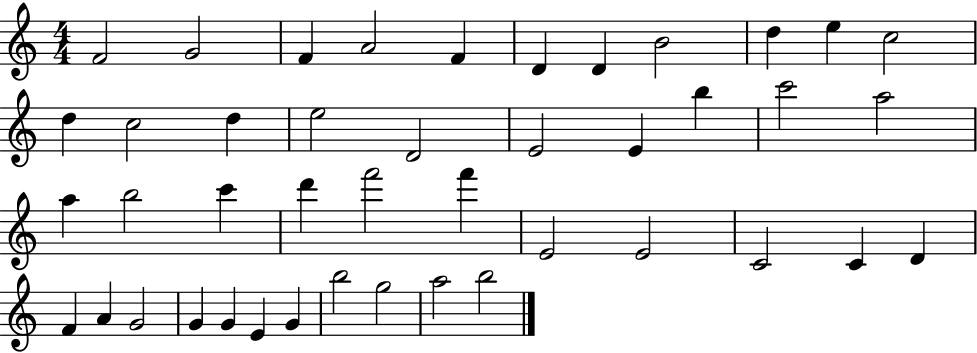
{
  \clef treble
  \numericTimeSignature
  \time 4/4
  \key c \major
  f'2 g'2 | f'4 a'2 f'4 | d'4 d'4 b'2 | d''4 e''4 c''2 | \break d''4 c''2 d''4 | e''2 d'2 | e'2 e'4 b''4 | c'''2 a''2 | \break a''4 b''2 c'''4 | d'''4 f'''2 f'''4 | e'2 e'2 | c'2 c'4 d'4 | \break f'4 a'4 g'2 | g'4 g'4 e'4 g'4 | b''2 g''2 | a''2 b''2 | \break \bar "|."
}